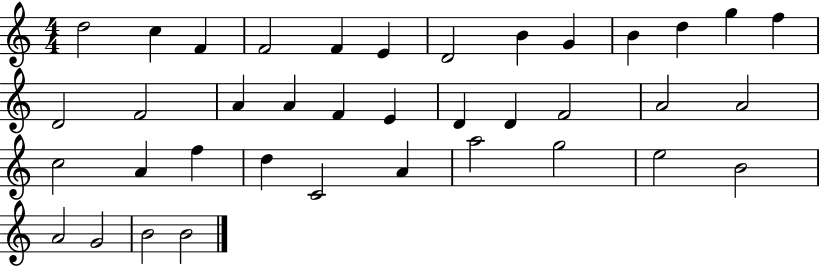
{
  \clef treble
  \numericTimeSignature
  \time 4/4
  \key c \major
  d''2 c''4 f'4 | f'2 f'4 e'4 | d'2 b'4 g'4 | b'4 d''4 g''4 f''4 | \break d'2 f'2 | a'4 a'4 f'4 e'4 | d'4 d'4 f'2 | a'2 a'2 | \break c''2 a'4 f''4 | d''4 c'2 a'4 | a''2 g''2 | e''2 b'2 | \break a'2 g'2 | b'2 b'2 | \bar "|."
}